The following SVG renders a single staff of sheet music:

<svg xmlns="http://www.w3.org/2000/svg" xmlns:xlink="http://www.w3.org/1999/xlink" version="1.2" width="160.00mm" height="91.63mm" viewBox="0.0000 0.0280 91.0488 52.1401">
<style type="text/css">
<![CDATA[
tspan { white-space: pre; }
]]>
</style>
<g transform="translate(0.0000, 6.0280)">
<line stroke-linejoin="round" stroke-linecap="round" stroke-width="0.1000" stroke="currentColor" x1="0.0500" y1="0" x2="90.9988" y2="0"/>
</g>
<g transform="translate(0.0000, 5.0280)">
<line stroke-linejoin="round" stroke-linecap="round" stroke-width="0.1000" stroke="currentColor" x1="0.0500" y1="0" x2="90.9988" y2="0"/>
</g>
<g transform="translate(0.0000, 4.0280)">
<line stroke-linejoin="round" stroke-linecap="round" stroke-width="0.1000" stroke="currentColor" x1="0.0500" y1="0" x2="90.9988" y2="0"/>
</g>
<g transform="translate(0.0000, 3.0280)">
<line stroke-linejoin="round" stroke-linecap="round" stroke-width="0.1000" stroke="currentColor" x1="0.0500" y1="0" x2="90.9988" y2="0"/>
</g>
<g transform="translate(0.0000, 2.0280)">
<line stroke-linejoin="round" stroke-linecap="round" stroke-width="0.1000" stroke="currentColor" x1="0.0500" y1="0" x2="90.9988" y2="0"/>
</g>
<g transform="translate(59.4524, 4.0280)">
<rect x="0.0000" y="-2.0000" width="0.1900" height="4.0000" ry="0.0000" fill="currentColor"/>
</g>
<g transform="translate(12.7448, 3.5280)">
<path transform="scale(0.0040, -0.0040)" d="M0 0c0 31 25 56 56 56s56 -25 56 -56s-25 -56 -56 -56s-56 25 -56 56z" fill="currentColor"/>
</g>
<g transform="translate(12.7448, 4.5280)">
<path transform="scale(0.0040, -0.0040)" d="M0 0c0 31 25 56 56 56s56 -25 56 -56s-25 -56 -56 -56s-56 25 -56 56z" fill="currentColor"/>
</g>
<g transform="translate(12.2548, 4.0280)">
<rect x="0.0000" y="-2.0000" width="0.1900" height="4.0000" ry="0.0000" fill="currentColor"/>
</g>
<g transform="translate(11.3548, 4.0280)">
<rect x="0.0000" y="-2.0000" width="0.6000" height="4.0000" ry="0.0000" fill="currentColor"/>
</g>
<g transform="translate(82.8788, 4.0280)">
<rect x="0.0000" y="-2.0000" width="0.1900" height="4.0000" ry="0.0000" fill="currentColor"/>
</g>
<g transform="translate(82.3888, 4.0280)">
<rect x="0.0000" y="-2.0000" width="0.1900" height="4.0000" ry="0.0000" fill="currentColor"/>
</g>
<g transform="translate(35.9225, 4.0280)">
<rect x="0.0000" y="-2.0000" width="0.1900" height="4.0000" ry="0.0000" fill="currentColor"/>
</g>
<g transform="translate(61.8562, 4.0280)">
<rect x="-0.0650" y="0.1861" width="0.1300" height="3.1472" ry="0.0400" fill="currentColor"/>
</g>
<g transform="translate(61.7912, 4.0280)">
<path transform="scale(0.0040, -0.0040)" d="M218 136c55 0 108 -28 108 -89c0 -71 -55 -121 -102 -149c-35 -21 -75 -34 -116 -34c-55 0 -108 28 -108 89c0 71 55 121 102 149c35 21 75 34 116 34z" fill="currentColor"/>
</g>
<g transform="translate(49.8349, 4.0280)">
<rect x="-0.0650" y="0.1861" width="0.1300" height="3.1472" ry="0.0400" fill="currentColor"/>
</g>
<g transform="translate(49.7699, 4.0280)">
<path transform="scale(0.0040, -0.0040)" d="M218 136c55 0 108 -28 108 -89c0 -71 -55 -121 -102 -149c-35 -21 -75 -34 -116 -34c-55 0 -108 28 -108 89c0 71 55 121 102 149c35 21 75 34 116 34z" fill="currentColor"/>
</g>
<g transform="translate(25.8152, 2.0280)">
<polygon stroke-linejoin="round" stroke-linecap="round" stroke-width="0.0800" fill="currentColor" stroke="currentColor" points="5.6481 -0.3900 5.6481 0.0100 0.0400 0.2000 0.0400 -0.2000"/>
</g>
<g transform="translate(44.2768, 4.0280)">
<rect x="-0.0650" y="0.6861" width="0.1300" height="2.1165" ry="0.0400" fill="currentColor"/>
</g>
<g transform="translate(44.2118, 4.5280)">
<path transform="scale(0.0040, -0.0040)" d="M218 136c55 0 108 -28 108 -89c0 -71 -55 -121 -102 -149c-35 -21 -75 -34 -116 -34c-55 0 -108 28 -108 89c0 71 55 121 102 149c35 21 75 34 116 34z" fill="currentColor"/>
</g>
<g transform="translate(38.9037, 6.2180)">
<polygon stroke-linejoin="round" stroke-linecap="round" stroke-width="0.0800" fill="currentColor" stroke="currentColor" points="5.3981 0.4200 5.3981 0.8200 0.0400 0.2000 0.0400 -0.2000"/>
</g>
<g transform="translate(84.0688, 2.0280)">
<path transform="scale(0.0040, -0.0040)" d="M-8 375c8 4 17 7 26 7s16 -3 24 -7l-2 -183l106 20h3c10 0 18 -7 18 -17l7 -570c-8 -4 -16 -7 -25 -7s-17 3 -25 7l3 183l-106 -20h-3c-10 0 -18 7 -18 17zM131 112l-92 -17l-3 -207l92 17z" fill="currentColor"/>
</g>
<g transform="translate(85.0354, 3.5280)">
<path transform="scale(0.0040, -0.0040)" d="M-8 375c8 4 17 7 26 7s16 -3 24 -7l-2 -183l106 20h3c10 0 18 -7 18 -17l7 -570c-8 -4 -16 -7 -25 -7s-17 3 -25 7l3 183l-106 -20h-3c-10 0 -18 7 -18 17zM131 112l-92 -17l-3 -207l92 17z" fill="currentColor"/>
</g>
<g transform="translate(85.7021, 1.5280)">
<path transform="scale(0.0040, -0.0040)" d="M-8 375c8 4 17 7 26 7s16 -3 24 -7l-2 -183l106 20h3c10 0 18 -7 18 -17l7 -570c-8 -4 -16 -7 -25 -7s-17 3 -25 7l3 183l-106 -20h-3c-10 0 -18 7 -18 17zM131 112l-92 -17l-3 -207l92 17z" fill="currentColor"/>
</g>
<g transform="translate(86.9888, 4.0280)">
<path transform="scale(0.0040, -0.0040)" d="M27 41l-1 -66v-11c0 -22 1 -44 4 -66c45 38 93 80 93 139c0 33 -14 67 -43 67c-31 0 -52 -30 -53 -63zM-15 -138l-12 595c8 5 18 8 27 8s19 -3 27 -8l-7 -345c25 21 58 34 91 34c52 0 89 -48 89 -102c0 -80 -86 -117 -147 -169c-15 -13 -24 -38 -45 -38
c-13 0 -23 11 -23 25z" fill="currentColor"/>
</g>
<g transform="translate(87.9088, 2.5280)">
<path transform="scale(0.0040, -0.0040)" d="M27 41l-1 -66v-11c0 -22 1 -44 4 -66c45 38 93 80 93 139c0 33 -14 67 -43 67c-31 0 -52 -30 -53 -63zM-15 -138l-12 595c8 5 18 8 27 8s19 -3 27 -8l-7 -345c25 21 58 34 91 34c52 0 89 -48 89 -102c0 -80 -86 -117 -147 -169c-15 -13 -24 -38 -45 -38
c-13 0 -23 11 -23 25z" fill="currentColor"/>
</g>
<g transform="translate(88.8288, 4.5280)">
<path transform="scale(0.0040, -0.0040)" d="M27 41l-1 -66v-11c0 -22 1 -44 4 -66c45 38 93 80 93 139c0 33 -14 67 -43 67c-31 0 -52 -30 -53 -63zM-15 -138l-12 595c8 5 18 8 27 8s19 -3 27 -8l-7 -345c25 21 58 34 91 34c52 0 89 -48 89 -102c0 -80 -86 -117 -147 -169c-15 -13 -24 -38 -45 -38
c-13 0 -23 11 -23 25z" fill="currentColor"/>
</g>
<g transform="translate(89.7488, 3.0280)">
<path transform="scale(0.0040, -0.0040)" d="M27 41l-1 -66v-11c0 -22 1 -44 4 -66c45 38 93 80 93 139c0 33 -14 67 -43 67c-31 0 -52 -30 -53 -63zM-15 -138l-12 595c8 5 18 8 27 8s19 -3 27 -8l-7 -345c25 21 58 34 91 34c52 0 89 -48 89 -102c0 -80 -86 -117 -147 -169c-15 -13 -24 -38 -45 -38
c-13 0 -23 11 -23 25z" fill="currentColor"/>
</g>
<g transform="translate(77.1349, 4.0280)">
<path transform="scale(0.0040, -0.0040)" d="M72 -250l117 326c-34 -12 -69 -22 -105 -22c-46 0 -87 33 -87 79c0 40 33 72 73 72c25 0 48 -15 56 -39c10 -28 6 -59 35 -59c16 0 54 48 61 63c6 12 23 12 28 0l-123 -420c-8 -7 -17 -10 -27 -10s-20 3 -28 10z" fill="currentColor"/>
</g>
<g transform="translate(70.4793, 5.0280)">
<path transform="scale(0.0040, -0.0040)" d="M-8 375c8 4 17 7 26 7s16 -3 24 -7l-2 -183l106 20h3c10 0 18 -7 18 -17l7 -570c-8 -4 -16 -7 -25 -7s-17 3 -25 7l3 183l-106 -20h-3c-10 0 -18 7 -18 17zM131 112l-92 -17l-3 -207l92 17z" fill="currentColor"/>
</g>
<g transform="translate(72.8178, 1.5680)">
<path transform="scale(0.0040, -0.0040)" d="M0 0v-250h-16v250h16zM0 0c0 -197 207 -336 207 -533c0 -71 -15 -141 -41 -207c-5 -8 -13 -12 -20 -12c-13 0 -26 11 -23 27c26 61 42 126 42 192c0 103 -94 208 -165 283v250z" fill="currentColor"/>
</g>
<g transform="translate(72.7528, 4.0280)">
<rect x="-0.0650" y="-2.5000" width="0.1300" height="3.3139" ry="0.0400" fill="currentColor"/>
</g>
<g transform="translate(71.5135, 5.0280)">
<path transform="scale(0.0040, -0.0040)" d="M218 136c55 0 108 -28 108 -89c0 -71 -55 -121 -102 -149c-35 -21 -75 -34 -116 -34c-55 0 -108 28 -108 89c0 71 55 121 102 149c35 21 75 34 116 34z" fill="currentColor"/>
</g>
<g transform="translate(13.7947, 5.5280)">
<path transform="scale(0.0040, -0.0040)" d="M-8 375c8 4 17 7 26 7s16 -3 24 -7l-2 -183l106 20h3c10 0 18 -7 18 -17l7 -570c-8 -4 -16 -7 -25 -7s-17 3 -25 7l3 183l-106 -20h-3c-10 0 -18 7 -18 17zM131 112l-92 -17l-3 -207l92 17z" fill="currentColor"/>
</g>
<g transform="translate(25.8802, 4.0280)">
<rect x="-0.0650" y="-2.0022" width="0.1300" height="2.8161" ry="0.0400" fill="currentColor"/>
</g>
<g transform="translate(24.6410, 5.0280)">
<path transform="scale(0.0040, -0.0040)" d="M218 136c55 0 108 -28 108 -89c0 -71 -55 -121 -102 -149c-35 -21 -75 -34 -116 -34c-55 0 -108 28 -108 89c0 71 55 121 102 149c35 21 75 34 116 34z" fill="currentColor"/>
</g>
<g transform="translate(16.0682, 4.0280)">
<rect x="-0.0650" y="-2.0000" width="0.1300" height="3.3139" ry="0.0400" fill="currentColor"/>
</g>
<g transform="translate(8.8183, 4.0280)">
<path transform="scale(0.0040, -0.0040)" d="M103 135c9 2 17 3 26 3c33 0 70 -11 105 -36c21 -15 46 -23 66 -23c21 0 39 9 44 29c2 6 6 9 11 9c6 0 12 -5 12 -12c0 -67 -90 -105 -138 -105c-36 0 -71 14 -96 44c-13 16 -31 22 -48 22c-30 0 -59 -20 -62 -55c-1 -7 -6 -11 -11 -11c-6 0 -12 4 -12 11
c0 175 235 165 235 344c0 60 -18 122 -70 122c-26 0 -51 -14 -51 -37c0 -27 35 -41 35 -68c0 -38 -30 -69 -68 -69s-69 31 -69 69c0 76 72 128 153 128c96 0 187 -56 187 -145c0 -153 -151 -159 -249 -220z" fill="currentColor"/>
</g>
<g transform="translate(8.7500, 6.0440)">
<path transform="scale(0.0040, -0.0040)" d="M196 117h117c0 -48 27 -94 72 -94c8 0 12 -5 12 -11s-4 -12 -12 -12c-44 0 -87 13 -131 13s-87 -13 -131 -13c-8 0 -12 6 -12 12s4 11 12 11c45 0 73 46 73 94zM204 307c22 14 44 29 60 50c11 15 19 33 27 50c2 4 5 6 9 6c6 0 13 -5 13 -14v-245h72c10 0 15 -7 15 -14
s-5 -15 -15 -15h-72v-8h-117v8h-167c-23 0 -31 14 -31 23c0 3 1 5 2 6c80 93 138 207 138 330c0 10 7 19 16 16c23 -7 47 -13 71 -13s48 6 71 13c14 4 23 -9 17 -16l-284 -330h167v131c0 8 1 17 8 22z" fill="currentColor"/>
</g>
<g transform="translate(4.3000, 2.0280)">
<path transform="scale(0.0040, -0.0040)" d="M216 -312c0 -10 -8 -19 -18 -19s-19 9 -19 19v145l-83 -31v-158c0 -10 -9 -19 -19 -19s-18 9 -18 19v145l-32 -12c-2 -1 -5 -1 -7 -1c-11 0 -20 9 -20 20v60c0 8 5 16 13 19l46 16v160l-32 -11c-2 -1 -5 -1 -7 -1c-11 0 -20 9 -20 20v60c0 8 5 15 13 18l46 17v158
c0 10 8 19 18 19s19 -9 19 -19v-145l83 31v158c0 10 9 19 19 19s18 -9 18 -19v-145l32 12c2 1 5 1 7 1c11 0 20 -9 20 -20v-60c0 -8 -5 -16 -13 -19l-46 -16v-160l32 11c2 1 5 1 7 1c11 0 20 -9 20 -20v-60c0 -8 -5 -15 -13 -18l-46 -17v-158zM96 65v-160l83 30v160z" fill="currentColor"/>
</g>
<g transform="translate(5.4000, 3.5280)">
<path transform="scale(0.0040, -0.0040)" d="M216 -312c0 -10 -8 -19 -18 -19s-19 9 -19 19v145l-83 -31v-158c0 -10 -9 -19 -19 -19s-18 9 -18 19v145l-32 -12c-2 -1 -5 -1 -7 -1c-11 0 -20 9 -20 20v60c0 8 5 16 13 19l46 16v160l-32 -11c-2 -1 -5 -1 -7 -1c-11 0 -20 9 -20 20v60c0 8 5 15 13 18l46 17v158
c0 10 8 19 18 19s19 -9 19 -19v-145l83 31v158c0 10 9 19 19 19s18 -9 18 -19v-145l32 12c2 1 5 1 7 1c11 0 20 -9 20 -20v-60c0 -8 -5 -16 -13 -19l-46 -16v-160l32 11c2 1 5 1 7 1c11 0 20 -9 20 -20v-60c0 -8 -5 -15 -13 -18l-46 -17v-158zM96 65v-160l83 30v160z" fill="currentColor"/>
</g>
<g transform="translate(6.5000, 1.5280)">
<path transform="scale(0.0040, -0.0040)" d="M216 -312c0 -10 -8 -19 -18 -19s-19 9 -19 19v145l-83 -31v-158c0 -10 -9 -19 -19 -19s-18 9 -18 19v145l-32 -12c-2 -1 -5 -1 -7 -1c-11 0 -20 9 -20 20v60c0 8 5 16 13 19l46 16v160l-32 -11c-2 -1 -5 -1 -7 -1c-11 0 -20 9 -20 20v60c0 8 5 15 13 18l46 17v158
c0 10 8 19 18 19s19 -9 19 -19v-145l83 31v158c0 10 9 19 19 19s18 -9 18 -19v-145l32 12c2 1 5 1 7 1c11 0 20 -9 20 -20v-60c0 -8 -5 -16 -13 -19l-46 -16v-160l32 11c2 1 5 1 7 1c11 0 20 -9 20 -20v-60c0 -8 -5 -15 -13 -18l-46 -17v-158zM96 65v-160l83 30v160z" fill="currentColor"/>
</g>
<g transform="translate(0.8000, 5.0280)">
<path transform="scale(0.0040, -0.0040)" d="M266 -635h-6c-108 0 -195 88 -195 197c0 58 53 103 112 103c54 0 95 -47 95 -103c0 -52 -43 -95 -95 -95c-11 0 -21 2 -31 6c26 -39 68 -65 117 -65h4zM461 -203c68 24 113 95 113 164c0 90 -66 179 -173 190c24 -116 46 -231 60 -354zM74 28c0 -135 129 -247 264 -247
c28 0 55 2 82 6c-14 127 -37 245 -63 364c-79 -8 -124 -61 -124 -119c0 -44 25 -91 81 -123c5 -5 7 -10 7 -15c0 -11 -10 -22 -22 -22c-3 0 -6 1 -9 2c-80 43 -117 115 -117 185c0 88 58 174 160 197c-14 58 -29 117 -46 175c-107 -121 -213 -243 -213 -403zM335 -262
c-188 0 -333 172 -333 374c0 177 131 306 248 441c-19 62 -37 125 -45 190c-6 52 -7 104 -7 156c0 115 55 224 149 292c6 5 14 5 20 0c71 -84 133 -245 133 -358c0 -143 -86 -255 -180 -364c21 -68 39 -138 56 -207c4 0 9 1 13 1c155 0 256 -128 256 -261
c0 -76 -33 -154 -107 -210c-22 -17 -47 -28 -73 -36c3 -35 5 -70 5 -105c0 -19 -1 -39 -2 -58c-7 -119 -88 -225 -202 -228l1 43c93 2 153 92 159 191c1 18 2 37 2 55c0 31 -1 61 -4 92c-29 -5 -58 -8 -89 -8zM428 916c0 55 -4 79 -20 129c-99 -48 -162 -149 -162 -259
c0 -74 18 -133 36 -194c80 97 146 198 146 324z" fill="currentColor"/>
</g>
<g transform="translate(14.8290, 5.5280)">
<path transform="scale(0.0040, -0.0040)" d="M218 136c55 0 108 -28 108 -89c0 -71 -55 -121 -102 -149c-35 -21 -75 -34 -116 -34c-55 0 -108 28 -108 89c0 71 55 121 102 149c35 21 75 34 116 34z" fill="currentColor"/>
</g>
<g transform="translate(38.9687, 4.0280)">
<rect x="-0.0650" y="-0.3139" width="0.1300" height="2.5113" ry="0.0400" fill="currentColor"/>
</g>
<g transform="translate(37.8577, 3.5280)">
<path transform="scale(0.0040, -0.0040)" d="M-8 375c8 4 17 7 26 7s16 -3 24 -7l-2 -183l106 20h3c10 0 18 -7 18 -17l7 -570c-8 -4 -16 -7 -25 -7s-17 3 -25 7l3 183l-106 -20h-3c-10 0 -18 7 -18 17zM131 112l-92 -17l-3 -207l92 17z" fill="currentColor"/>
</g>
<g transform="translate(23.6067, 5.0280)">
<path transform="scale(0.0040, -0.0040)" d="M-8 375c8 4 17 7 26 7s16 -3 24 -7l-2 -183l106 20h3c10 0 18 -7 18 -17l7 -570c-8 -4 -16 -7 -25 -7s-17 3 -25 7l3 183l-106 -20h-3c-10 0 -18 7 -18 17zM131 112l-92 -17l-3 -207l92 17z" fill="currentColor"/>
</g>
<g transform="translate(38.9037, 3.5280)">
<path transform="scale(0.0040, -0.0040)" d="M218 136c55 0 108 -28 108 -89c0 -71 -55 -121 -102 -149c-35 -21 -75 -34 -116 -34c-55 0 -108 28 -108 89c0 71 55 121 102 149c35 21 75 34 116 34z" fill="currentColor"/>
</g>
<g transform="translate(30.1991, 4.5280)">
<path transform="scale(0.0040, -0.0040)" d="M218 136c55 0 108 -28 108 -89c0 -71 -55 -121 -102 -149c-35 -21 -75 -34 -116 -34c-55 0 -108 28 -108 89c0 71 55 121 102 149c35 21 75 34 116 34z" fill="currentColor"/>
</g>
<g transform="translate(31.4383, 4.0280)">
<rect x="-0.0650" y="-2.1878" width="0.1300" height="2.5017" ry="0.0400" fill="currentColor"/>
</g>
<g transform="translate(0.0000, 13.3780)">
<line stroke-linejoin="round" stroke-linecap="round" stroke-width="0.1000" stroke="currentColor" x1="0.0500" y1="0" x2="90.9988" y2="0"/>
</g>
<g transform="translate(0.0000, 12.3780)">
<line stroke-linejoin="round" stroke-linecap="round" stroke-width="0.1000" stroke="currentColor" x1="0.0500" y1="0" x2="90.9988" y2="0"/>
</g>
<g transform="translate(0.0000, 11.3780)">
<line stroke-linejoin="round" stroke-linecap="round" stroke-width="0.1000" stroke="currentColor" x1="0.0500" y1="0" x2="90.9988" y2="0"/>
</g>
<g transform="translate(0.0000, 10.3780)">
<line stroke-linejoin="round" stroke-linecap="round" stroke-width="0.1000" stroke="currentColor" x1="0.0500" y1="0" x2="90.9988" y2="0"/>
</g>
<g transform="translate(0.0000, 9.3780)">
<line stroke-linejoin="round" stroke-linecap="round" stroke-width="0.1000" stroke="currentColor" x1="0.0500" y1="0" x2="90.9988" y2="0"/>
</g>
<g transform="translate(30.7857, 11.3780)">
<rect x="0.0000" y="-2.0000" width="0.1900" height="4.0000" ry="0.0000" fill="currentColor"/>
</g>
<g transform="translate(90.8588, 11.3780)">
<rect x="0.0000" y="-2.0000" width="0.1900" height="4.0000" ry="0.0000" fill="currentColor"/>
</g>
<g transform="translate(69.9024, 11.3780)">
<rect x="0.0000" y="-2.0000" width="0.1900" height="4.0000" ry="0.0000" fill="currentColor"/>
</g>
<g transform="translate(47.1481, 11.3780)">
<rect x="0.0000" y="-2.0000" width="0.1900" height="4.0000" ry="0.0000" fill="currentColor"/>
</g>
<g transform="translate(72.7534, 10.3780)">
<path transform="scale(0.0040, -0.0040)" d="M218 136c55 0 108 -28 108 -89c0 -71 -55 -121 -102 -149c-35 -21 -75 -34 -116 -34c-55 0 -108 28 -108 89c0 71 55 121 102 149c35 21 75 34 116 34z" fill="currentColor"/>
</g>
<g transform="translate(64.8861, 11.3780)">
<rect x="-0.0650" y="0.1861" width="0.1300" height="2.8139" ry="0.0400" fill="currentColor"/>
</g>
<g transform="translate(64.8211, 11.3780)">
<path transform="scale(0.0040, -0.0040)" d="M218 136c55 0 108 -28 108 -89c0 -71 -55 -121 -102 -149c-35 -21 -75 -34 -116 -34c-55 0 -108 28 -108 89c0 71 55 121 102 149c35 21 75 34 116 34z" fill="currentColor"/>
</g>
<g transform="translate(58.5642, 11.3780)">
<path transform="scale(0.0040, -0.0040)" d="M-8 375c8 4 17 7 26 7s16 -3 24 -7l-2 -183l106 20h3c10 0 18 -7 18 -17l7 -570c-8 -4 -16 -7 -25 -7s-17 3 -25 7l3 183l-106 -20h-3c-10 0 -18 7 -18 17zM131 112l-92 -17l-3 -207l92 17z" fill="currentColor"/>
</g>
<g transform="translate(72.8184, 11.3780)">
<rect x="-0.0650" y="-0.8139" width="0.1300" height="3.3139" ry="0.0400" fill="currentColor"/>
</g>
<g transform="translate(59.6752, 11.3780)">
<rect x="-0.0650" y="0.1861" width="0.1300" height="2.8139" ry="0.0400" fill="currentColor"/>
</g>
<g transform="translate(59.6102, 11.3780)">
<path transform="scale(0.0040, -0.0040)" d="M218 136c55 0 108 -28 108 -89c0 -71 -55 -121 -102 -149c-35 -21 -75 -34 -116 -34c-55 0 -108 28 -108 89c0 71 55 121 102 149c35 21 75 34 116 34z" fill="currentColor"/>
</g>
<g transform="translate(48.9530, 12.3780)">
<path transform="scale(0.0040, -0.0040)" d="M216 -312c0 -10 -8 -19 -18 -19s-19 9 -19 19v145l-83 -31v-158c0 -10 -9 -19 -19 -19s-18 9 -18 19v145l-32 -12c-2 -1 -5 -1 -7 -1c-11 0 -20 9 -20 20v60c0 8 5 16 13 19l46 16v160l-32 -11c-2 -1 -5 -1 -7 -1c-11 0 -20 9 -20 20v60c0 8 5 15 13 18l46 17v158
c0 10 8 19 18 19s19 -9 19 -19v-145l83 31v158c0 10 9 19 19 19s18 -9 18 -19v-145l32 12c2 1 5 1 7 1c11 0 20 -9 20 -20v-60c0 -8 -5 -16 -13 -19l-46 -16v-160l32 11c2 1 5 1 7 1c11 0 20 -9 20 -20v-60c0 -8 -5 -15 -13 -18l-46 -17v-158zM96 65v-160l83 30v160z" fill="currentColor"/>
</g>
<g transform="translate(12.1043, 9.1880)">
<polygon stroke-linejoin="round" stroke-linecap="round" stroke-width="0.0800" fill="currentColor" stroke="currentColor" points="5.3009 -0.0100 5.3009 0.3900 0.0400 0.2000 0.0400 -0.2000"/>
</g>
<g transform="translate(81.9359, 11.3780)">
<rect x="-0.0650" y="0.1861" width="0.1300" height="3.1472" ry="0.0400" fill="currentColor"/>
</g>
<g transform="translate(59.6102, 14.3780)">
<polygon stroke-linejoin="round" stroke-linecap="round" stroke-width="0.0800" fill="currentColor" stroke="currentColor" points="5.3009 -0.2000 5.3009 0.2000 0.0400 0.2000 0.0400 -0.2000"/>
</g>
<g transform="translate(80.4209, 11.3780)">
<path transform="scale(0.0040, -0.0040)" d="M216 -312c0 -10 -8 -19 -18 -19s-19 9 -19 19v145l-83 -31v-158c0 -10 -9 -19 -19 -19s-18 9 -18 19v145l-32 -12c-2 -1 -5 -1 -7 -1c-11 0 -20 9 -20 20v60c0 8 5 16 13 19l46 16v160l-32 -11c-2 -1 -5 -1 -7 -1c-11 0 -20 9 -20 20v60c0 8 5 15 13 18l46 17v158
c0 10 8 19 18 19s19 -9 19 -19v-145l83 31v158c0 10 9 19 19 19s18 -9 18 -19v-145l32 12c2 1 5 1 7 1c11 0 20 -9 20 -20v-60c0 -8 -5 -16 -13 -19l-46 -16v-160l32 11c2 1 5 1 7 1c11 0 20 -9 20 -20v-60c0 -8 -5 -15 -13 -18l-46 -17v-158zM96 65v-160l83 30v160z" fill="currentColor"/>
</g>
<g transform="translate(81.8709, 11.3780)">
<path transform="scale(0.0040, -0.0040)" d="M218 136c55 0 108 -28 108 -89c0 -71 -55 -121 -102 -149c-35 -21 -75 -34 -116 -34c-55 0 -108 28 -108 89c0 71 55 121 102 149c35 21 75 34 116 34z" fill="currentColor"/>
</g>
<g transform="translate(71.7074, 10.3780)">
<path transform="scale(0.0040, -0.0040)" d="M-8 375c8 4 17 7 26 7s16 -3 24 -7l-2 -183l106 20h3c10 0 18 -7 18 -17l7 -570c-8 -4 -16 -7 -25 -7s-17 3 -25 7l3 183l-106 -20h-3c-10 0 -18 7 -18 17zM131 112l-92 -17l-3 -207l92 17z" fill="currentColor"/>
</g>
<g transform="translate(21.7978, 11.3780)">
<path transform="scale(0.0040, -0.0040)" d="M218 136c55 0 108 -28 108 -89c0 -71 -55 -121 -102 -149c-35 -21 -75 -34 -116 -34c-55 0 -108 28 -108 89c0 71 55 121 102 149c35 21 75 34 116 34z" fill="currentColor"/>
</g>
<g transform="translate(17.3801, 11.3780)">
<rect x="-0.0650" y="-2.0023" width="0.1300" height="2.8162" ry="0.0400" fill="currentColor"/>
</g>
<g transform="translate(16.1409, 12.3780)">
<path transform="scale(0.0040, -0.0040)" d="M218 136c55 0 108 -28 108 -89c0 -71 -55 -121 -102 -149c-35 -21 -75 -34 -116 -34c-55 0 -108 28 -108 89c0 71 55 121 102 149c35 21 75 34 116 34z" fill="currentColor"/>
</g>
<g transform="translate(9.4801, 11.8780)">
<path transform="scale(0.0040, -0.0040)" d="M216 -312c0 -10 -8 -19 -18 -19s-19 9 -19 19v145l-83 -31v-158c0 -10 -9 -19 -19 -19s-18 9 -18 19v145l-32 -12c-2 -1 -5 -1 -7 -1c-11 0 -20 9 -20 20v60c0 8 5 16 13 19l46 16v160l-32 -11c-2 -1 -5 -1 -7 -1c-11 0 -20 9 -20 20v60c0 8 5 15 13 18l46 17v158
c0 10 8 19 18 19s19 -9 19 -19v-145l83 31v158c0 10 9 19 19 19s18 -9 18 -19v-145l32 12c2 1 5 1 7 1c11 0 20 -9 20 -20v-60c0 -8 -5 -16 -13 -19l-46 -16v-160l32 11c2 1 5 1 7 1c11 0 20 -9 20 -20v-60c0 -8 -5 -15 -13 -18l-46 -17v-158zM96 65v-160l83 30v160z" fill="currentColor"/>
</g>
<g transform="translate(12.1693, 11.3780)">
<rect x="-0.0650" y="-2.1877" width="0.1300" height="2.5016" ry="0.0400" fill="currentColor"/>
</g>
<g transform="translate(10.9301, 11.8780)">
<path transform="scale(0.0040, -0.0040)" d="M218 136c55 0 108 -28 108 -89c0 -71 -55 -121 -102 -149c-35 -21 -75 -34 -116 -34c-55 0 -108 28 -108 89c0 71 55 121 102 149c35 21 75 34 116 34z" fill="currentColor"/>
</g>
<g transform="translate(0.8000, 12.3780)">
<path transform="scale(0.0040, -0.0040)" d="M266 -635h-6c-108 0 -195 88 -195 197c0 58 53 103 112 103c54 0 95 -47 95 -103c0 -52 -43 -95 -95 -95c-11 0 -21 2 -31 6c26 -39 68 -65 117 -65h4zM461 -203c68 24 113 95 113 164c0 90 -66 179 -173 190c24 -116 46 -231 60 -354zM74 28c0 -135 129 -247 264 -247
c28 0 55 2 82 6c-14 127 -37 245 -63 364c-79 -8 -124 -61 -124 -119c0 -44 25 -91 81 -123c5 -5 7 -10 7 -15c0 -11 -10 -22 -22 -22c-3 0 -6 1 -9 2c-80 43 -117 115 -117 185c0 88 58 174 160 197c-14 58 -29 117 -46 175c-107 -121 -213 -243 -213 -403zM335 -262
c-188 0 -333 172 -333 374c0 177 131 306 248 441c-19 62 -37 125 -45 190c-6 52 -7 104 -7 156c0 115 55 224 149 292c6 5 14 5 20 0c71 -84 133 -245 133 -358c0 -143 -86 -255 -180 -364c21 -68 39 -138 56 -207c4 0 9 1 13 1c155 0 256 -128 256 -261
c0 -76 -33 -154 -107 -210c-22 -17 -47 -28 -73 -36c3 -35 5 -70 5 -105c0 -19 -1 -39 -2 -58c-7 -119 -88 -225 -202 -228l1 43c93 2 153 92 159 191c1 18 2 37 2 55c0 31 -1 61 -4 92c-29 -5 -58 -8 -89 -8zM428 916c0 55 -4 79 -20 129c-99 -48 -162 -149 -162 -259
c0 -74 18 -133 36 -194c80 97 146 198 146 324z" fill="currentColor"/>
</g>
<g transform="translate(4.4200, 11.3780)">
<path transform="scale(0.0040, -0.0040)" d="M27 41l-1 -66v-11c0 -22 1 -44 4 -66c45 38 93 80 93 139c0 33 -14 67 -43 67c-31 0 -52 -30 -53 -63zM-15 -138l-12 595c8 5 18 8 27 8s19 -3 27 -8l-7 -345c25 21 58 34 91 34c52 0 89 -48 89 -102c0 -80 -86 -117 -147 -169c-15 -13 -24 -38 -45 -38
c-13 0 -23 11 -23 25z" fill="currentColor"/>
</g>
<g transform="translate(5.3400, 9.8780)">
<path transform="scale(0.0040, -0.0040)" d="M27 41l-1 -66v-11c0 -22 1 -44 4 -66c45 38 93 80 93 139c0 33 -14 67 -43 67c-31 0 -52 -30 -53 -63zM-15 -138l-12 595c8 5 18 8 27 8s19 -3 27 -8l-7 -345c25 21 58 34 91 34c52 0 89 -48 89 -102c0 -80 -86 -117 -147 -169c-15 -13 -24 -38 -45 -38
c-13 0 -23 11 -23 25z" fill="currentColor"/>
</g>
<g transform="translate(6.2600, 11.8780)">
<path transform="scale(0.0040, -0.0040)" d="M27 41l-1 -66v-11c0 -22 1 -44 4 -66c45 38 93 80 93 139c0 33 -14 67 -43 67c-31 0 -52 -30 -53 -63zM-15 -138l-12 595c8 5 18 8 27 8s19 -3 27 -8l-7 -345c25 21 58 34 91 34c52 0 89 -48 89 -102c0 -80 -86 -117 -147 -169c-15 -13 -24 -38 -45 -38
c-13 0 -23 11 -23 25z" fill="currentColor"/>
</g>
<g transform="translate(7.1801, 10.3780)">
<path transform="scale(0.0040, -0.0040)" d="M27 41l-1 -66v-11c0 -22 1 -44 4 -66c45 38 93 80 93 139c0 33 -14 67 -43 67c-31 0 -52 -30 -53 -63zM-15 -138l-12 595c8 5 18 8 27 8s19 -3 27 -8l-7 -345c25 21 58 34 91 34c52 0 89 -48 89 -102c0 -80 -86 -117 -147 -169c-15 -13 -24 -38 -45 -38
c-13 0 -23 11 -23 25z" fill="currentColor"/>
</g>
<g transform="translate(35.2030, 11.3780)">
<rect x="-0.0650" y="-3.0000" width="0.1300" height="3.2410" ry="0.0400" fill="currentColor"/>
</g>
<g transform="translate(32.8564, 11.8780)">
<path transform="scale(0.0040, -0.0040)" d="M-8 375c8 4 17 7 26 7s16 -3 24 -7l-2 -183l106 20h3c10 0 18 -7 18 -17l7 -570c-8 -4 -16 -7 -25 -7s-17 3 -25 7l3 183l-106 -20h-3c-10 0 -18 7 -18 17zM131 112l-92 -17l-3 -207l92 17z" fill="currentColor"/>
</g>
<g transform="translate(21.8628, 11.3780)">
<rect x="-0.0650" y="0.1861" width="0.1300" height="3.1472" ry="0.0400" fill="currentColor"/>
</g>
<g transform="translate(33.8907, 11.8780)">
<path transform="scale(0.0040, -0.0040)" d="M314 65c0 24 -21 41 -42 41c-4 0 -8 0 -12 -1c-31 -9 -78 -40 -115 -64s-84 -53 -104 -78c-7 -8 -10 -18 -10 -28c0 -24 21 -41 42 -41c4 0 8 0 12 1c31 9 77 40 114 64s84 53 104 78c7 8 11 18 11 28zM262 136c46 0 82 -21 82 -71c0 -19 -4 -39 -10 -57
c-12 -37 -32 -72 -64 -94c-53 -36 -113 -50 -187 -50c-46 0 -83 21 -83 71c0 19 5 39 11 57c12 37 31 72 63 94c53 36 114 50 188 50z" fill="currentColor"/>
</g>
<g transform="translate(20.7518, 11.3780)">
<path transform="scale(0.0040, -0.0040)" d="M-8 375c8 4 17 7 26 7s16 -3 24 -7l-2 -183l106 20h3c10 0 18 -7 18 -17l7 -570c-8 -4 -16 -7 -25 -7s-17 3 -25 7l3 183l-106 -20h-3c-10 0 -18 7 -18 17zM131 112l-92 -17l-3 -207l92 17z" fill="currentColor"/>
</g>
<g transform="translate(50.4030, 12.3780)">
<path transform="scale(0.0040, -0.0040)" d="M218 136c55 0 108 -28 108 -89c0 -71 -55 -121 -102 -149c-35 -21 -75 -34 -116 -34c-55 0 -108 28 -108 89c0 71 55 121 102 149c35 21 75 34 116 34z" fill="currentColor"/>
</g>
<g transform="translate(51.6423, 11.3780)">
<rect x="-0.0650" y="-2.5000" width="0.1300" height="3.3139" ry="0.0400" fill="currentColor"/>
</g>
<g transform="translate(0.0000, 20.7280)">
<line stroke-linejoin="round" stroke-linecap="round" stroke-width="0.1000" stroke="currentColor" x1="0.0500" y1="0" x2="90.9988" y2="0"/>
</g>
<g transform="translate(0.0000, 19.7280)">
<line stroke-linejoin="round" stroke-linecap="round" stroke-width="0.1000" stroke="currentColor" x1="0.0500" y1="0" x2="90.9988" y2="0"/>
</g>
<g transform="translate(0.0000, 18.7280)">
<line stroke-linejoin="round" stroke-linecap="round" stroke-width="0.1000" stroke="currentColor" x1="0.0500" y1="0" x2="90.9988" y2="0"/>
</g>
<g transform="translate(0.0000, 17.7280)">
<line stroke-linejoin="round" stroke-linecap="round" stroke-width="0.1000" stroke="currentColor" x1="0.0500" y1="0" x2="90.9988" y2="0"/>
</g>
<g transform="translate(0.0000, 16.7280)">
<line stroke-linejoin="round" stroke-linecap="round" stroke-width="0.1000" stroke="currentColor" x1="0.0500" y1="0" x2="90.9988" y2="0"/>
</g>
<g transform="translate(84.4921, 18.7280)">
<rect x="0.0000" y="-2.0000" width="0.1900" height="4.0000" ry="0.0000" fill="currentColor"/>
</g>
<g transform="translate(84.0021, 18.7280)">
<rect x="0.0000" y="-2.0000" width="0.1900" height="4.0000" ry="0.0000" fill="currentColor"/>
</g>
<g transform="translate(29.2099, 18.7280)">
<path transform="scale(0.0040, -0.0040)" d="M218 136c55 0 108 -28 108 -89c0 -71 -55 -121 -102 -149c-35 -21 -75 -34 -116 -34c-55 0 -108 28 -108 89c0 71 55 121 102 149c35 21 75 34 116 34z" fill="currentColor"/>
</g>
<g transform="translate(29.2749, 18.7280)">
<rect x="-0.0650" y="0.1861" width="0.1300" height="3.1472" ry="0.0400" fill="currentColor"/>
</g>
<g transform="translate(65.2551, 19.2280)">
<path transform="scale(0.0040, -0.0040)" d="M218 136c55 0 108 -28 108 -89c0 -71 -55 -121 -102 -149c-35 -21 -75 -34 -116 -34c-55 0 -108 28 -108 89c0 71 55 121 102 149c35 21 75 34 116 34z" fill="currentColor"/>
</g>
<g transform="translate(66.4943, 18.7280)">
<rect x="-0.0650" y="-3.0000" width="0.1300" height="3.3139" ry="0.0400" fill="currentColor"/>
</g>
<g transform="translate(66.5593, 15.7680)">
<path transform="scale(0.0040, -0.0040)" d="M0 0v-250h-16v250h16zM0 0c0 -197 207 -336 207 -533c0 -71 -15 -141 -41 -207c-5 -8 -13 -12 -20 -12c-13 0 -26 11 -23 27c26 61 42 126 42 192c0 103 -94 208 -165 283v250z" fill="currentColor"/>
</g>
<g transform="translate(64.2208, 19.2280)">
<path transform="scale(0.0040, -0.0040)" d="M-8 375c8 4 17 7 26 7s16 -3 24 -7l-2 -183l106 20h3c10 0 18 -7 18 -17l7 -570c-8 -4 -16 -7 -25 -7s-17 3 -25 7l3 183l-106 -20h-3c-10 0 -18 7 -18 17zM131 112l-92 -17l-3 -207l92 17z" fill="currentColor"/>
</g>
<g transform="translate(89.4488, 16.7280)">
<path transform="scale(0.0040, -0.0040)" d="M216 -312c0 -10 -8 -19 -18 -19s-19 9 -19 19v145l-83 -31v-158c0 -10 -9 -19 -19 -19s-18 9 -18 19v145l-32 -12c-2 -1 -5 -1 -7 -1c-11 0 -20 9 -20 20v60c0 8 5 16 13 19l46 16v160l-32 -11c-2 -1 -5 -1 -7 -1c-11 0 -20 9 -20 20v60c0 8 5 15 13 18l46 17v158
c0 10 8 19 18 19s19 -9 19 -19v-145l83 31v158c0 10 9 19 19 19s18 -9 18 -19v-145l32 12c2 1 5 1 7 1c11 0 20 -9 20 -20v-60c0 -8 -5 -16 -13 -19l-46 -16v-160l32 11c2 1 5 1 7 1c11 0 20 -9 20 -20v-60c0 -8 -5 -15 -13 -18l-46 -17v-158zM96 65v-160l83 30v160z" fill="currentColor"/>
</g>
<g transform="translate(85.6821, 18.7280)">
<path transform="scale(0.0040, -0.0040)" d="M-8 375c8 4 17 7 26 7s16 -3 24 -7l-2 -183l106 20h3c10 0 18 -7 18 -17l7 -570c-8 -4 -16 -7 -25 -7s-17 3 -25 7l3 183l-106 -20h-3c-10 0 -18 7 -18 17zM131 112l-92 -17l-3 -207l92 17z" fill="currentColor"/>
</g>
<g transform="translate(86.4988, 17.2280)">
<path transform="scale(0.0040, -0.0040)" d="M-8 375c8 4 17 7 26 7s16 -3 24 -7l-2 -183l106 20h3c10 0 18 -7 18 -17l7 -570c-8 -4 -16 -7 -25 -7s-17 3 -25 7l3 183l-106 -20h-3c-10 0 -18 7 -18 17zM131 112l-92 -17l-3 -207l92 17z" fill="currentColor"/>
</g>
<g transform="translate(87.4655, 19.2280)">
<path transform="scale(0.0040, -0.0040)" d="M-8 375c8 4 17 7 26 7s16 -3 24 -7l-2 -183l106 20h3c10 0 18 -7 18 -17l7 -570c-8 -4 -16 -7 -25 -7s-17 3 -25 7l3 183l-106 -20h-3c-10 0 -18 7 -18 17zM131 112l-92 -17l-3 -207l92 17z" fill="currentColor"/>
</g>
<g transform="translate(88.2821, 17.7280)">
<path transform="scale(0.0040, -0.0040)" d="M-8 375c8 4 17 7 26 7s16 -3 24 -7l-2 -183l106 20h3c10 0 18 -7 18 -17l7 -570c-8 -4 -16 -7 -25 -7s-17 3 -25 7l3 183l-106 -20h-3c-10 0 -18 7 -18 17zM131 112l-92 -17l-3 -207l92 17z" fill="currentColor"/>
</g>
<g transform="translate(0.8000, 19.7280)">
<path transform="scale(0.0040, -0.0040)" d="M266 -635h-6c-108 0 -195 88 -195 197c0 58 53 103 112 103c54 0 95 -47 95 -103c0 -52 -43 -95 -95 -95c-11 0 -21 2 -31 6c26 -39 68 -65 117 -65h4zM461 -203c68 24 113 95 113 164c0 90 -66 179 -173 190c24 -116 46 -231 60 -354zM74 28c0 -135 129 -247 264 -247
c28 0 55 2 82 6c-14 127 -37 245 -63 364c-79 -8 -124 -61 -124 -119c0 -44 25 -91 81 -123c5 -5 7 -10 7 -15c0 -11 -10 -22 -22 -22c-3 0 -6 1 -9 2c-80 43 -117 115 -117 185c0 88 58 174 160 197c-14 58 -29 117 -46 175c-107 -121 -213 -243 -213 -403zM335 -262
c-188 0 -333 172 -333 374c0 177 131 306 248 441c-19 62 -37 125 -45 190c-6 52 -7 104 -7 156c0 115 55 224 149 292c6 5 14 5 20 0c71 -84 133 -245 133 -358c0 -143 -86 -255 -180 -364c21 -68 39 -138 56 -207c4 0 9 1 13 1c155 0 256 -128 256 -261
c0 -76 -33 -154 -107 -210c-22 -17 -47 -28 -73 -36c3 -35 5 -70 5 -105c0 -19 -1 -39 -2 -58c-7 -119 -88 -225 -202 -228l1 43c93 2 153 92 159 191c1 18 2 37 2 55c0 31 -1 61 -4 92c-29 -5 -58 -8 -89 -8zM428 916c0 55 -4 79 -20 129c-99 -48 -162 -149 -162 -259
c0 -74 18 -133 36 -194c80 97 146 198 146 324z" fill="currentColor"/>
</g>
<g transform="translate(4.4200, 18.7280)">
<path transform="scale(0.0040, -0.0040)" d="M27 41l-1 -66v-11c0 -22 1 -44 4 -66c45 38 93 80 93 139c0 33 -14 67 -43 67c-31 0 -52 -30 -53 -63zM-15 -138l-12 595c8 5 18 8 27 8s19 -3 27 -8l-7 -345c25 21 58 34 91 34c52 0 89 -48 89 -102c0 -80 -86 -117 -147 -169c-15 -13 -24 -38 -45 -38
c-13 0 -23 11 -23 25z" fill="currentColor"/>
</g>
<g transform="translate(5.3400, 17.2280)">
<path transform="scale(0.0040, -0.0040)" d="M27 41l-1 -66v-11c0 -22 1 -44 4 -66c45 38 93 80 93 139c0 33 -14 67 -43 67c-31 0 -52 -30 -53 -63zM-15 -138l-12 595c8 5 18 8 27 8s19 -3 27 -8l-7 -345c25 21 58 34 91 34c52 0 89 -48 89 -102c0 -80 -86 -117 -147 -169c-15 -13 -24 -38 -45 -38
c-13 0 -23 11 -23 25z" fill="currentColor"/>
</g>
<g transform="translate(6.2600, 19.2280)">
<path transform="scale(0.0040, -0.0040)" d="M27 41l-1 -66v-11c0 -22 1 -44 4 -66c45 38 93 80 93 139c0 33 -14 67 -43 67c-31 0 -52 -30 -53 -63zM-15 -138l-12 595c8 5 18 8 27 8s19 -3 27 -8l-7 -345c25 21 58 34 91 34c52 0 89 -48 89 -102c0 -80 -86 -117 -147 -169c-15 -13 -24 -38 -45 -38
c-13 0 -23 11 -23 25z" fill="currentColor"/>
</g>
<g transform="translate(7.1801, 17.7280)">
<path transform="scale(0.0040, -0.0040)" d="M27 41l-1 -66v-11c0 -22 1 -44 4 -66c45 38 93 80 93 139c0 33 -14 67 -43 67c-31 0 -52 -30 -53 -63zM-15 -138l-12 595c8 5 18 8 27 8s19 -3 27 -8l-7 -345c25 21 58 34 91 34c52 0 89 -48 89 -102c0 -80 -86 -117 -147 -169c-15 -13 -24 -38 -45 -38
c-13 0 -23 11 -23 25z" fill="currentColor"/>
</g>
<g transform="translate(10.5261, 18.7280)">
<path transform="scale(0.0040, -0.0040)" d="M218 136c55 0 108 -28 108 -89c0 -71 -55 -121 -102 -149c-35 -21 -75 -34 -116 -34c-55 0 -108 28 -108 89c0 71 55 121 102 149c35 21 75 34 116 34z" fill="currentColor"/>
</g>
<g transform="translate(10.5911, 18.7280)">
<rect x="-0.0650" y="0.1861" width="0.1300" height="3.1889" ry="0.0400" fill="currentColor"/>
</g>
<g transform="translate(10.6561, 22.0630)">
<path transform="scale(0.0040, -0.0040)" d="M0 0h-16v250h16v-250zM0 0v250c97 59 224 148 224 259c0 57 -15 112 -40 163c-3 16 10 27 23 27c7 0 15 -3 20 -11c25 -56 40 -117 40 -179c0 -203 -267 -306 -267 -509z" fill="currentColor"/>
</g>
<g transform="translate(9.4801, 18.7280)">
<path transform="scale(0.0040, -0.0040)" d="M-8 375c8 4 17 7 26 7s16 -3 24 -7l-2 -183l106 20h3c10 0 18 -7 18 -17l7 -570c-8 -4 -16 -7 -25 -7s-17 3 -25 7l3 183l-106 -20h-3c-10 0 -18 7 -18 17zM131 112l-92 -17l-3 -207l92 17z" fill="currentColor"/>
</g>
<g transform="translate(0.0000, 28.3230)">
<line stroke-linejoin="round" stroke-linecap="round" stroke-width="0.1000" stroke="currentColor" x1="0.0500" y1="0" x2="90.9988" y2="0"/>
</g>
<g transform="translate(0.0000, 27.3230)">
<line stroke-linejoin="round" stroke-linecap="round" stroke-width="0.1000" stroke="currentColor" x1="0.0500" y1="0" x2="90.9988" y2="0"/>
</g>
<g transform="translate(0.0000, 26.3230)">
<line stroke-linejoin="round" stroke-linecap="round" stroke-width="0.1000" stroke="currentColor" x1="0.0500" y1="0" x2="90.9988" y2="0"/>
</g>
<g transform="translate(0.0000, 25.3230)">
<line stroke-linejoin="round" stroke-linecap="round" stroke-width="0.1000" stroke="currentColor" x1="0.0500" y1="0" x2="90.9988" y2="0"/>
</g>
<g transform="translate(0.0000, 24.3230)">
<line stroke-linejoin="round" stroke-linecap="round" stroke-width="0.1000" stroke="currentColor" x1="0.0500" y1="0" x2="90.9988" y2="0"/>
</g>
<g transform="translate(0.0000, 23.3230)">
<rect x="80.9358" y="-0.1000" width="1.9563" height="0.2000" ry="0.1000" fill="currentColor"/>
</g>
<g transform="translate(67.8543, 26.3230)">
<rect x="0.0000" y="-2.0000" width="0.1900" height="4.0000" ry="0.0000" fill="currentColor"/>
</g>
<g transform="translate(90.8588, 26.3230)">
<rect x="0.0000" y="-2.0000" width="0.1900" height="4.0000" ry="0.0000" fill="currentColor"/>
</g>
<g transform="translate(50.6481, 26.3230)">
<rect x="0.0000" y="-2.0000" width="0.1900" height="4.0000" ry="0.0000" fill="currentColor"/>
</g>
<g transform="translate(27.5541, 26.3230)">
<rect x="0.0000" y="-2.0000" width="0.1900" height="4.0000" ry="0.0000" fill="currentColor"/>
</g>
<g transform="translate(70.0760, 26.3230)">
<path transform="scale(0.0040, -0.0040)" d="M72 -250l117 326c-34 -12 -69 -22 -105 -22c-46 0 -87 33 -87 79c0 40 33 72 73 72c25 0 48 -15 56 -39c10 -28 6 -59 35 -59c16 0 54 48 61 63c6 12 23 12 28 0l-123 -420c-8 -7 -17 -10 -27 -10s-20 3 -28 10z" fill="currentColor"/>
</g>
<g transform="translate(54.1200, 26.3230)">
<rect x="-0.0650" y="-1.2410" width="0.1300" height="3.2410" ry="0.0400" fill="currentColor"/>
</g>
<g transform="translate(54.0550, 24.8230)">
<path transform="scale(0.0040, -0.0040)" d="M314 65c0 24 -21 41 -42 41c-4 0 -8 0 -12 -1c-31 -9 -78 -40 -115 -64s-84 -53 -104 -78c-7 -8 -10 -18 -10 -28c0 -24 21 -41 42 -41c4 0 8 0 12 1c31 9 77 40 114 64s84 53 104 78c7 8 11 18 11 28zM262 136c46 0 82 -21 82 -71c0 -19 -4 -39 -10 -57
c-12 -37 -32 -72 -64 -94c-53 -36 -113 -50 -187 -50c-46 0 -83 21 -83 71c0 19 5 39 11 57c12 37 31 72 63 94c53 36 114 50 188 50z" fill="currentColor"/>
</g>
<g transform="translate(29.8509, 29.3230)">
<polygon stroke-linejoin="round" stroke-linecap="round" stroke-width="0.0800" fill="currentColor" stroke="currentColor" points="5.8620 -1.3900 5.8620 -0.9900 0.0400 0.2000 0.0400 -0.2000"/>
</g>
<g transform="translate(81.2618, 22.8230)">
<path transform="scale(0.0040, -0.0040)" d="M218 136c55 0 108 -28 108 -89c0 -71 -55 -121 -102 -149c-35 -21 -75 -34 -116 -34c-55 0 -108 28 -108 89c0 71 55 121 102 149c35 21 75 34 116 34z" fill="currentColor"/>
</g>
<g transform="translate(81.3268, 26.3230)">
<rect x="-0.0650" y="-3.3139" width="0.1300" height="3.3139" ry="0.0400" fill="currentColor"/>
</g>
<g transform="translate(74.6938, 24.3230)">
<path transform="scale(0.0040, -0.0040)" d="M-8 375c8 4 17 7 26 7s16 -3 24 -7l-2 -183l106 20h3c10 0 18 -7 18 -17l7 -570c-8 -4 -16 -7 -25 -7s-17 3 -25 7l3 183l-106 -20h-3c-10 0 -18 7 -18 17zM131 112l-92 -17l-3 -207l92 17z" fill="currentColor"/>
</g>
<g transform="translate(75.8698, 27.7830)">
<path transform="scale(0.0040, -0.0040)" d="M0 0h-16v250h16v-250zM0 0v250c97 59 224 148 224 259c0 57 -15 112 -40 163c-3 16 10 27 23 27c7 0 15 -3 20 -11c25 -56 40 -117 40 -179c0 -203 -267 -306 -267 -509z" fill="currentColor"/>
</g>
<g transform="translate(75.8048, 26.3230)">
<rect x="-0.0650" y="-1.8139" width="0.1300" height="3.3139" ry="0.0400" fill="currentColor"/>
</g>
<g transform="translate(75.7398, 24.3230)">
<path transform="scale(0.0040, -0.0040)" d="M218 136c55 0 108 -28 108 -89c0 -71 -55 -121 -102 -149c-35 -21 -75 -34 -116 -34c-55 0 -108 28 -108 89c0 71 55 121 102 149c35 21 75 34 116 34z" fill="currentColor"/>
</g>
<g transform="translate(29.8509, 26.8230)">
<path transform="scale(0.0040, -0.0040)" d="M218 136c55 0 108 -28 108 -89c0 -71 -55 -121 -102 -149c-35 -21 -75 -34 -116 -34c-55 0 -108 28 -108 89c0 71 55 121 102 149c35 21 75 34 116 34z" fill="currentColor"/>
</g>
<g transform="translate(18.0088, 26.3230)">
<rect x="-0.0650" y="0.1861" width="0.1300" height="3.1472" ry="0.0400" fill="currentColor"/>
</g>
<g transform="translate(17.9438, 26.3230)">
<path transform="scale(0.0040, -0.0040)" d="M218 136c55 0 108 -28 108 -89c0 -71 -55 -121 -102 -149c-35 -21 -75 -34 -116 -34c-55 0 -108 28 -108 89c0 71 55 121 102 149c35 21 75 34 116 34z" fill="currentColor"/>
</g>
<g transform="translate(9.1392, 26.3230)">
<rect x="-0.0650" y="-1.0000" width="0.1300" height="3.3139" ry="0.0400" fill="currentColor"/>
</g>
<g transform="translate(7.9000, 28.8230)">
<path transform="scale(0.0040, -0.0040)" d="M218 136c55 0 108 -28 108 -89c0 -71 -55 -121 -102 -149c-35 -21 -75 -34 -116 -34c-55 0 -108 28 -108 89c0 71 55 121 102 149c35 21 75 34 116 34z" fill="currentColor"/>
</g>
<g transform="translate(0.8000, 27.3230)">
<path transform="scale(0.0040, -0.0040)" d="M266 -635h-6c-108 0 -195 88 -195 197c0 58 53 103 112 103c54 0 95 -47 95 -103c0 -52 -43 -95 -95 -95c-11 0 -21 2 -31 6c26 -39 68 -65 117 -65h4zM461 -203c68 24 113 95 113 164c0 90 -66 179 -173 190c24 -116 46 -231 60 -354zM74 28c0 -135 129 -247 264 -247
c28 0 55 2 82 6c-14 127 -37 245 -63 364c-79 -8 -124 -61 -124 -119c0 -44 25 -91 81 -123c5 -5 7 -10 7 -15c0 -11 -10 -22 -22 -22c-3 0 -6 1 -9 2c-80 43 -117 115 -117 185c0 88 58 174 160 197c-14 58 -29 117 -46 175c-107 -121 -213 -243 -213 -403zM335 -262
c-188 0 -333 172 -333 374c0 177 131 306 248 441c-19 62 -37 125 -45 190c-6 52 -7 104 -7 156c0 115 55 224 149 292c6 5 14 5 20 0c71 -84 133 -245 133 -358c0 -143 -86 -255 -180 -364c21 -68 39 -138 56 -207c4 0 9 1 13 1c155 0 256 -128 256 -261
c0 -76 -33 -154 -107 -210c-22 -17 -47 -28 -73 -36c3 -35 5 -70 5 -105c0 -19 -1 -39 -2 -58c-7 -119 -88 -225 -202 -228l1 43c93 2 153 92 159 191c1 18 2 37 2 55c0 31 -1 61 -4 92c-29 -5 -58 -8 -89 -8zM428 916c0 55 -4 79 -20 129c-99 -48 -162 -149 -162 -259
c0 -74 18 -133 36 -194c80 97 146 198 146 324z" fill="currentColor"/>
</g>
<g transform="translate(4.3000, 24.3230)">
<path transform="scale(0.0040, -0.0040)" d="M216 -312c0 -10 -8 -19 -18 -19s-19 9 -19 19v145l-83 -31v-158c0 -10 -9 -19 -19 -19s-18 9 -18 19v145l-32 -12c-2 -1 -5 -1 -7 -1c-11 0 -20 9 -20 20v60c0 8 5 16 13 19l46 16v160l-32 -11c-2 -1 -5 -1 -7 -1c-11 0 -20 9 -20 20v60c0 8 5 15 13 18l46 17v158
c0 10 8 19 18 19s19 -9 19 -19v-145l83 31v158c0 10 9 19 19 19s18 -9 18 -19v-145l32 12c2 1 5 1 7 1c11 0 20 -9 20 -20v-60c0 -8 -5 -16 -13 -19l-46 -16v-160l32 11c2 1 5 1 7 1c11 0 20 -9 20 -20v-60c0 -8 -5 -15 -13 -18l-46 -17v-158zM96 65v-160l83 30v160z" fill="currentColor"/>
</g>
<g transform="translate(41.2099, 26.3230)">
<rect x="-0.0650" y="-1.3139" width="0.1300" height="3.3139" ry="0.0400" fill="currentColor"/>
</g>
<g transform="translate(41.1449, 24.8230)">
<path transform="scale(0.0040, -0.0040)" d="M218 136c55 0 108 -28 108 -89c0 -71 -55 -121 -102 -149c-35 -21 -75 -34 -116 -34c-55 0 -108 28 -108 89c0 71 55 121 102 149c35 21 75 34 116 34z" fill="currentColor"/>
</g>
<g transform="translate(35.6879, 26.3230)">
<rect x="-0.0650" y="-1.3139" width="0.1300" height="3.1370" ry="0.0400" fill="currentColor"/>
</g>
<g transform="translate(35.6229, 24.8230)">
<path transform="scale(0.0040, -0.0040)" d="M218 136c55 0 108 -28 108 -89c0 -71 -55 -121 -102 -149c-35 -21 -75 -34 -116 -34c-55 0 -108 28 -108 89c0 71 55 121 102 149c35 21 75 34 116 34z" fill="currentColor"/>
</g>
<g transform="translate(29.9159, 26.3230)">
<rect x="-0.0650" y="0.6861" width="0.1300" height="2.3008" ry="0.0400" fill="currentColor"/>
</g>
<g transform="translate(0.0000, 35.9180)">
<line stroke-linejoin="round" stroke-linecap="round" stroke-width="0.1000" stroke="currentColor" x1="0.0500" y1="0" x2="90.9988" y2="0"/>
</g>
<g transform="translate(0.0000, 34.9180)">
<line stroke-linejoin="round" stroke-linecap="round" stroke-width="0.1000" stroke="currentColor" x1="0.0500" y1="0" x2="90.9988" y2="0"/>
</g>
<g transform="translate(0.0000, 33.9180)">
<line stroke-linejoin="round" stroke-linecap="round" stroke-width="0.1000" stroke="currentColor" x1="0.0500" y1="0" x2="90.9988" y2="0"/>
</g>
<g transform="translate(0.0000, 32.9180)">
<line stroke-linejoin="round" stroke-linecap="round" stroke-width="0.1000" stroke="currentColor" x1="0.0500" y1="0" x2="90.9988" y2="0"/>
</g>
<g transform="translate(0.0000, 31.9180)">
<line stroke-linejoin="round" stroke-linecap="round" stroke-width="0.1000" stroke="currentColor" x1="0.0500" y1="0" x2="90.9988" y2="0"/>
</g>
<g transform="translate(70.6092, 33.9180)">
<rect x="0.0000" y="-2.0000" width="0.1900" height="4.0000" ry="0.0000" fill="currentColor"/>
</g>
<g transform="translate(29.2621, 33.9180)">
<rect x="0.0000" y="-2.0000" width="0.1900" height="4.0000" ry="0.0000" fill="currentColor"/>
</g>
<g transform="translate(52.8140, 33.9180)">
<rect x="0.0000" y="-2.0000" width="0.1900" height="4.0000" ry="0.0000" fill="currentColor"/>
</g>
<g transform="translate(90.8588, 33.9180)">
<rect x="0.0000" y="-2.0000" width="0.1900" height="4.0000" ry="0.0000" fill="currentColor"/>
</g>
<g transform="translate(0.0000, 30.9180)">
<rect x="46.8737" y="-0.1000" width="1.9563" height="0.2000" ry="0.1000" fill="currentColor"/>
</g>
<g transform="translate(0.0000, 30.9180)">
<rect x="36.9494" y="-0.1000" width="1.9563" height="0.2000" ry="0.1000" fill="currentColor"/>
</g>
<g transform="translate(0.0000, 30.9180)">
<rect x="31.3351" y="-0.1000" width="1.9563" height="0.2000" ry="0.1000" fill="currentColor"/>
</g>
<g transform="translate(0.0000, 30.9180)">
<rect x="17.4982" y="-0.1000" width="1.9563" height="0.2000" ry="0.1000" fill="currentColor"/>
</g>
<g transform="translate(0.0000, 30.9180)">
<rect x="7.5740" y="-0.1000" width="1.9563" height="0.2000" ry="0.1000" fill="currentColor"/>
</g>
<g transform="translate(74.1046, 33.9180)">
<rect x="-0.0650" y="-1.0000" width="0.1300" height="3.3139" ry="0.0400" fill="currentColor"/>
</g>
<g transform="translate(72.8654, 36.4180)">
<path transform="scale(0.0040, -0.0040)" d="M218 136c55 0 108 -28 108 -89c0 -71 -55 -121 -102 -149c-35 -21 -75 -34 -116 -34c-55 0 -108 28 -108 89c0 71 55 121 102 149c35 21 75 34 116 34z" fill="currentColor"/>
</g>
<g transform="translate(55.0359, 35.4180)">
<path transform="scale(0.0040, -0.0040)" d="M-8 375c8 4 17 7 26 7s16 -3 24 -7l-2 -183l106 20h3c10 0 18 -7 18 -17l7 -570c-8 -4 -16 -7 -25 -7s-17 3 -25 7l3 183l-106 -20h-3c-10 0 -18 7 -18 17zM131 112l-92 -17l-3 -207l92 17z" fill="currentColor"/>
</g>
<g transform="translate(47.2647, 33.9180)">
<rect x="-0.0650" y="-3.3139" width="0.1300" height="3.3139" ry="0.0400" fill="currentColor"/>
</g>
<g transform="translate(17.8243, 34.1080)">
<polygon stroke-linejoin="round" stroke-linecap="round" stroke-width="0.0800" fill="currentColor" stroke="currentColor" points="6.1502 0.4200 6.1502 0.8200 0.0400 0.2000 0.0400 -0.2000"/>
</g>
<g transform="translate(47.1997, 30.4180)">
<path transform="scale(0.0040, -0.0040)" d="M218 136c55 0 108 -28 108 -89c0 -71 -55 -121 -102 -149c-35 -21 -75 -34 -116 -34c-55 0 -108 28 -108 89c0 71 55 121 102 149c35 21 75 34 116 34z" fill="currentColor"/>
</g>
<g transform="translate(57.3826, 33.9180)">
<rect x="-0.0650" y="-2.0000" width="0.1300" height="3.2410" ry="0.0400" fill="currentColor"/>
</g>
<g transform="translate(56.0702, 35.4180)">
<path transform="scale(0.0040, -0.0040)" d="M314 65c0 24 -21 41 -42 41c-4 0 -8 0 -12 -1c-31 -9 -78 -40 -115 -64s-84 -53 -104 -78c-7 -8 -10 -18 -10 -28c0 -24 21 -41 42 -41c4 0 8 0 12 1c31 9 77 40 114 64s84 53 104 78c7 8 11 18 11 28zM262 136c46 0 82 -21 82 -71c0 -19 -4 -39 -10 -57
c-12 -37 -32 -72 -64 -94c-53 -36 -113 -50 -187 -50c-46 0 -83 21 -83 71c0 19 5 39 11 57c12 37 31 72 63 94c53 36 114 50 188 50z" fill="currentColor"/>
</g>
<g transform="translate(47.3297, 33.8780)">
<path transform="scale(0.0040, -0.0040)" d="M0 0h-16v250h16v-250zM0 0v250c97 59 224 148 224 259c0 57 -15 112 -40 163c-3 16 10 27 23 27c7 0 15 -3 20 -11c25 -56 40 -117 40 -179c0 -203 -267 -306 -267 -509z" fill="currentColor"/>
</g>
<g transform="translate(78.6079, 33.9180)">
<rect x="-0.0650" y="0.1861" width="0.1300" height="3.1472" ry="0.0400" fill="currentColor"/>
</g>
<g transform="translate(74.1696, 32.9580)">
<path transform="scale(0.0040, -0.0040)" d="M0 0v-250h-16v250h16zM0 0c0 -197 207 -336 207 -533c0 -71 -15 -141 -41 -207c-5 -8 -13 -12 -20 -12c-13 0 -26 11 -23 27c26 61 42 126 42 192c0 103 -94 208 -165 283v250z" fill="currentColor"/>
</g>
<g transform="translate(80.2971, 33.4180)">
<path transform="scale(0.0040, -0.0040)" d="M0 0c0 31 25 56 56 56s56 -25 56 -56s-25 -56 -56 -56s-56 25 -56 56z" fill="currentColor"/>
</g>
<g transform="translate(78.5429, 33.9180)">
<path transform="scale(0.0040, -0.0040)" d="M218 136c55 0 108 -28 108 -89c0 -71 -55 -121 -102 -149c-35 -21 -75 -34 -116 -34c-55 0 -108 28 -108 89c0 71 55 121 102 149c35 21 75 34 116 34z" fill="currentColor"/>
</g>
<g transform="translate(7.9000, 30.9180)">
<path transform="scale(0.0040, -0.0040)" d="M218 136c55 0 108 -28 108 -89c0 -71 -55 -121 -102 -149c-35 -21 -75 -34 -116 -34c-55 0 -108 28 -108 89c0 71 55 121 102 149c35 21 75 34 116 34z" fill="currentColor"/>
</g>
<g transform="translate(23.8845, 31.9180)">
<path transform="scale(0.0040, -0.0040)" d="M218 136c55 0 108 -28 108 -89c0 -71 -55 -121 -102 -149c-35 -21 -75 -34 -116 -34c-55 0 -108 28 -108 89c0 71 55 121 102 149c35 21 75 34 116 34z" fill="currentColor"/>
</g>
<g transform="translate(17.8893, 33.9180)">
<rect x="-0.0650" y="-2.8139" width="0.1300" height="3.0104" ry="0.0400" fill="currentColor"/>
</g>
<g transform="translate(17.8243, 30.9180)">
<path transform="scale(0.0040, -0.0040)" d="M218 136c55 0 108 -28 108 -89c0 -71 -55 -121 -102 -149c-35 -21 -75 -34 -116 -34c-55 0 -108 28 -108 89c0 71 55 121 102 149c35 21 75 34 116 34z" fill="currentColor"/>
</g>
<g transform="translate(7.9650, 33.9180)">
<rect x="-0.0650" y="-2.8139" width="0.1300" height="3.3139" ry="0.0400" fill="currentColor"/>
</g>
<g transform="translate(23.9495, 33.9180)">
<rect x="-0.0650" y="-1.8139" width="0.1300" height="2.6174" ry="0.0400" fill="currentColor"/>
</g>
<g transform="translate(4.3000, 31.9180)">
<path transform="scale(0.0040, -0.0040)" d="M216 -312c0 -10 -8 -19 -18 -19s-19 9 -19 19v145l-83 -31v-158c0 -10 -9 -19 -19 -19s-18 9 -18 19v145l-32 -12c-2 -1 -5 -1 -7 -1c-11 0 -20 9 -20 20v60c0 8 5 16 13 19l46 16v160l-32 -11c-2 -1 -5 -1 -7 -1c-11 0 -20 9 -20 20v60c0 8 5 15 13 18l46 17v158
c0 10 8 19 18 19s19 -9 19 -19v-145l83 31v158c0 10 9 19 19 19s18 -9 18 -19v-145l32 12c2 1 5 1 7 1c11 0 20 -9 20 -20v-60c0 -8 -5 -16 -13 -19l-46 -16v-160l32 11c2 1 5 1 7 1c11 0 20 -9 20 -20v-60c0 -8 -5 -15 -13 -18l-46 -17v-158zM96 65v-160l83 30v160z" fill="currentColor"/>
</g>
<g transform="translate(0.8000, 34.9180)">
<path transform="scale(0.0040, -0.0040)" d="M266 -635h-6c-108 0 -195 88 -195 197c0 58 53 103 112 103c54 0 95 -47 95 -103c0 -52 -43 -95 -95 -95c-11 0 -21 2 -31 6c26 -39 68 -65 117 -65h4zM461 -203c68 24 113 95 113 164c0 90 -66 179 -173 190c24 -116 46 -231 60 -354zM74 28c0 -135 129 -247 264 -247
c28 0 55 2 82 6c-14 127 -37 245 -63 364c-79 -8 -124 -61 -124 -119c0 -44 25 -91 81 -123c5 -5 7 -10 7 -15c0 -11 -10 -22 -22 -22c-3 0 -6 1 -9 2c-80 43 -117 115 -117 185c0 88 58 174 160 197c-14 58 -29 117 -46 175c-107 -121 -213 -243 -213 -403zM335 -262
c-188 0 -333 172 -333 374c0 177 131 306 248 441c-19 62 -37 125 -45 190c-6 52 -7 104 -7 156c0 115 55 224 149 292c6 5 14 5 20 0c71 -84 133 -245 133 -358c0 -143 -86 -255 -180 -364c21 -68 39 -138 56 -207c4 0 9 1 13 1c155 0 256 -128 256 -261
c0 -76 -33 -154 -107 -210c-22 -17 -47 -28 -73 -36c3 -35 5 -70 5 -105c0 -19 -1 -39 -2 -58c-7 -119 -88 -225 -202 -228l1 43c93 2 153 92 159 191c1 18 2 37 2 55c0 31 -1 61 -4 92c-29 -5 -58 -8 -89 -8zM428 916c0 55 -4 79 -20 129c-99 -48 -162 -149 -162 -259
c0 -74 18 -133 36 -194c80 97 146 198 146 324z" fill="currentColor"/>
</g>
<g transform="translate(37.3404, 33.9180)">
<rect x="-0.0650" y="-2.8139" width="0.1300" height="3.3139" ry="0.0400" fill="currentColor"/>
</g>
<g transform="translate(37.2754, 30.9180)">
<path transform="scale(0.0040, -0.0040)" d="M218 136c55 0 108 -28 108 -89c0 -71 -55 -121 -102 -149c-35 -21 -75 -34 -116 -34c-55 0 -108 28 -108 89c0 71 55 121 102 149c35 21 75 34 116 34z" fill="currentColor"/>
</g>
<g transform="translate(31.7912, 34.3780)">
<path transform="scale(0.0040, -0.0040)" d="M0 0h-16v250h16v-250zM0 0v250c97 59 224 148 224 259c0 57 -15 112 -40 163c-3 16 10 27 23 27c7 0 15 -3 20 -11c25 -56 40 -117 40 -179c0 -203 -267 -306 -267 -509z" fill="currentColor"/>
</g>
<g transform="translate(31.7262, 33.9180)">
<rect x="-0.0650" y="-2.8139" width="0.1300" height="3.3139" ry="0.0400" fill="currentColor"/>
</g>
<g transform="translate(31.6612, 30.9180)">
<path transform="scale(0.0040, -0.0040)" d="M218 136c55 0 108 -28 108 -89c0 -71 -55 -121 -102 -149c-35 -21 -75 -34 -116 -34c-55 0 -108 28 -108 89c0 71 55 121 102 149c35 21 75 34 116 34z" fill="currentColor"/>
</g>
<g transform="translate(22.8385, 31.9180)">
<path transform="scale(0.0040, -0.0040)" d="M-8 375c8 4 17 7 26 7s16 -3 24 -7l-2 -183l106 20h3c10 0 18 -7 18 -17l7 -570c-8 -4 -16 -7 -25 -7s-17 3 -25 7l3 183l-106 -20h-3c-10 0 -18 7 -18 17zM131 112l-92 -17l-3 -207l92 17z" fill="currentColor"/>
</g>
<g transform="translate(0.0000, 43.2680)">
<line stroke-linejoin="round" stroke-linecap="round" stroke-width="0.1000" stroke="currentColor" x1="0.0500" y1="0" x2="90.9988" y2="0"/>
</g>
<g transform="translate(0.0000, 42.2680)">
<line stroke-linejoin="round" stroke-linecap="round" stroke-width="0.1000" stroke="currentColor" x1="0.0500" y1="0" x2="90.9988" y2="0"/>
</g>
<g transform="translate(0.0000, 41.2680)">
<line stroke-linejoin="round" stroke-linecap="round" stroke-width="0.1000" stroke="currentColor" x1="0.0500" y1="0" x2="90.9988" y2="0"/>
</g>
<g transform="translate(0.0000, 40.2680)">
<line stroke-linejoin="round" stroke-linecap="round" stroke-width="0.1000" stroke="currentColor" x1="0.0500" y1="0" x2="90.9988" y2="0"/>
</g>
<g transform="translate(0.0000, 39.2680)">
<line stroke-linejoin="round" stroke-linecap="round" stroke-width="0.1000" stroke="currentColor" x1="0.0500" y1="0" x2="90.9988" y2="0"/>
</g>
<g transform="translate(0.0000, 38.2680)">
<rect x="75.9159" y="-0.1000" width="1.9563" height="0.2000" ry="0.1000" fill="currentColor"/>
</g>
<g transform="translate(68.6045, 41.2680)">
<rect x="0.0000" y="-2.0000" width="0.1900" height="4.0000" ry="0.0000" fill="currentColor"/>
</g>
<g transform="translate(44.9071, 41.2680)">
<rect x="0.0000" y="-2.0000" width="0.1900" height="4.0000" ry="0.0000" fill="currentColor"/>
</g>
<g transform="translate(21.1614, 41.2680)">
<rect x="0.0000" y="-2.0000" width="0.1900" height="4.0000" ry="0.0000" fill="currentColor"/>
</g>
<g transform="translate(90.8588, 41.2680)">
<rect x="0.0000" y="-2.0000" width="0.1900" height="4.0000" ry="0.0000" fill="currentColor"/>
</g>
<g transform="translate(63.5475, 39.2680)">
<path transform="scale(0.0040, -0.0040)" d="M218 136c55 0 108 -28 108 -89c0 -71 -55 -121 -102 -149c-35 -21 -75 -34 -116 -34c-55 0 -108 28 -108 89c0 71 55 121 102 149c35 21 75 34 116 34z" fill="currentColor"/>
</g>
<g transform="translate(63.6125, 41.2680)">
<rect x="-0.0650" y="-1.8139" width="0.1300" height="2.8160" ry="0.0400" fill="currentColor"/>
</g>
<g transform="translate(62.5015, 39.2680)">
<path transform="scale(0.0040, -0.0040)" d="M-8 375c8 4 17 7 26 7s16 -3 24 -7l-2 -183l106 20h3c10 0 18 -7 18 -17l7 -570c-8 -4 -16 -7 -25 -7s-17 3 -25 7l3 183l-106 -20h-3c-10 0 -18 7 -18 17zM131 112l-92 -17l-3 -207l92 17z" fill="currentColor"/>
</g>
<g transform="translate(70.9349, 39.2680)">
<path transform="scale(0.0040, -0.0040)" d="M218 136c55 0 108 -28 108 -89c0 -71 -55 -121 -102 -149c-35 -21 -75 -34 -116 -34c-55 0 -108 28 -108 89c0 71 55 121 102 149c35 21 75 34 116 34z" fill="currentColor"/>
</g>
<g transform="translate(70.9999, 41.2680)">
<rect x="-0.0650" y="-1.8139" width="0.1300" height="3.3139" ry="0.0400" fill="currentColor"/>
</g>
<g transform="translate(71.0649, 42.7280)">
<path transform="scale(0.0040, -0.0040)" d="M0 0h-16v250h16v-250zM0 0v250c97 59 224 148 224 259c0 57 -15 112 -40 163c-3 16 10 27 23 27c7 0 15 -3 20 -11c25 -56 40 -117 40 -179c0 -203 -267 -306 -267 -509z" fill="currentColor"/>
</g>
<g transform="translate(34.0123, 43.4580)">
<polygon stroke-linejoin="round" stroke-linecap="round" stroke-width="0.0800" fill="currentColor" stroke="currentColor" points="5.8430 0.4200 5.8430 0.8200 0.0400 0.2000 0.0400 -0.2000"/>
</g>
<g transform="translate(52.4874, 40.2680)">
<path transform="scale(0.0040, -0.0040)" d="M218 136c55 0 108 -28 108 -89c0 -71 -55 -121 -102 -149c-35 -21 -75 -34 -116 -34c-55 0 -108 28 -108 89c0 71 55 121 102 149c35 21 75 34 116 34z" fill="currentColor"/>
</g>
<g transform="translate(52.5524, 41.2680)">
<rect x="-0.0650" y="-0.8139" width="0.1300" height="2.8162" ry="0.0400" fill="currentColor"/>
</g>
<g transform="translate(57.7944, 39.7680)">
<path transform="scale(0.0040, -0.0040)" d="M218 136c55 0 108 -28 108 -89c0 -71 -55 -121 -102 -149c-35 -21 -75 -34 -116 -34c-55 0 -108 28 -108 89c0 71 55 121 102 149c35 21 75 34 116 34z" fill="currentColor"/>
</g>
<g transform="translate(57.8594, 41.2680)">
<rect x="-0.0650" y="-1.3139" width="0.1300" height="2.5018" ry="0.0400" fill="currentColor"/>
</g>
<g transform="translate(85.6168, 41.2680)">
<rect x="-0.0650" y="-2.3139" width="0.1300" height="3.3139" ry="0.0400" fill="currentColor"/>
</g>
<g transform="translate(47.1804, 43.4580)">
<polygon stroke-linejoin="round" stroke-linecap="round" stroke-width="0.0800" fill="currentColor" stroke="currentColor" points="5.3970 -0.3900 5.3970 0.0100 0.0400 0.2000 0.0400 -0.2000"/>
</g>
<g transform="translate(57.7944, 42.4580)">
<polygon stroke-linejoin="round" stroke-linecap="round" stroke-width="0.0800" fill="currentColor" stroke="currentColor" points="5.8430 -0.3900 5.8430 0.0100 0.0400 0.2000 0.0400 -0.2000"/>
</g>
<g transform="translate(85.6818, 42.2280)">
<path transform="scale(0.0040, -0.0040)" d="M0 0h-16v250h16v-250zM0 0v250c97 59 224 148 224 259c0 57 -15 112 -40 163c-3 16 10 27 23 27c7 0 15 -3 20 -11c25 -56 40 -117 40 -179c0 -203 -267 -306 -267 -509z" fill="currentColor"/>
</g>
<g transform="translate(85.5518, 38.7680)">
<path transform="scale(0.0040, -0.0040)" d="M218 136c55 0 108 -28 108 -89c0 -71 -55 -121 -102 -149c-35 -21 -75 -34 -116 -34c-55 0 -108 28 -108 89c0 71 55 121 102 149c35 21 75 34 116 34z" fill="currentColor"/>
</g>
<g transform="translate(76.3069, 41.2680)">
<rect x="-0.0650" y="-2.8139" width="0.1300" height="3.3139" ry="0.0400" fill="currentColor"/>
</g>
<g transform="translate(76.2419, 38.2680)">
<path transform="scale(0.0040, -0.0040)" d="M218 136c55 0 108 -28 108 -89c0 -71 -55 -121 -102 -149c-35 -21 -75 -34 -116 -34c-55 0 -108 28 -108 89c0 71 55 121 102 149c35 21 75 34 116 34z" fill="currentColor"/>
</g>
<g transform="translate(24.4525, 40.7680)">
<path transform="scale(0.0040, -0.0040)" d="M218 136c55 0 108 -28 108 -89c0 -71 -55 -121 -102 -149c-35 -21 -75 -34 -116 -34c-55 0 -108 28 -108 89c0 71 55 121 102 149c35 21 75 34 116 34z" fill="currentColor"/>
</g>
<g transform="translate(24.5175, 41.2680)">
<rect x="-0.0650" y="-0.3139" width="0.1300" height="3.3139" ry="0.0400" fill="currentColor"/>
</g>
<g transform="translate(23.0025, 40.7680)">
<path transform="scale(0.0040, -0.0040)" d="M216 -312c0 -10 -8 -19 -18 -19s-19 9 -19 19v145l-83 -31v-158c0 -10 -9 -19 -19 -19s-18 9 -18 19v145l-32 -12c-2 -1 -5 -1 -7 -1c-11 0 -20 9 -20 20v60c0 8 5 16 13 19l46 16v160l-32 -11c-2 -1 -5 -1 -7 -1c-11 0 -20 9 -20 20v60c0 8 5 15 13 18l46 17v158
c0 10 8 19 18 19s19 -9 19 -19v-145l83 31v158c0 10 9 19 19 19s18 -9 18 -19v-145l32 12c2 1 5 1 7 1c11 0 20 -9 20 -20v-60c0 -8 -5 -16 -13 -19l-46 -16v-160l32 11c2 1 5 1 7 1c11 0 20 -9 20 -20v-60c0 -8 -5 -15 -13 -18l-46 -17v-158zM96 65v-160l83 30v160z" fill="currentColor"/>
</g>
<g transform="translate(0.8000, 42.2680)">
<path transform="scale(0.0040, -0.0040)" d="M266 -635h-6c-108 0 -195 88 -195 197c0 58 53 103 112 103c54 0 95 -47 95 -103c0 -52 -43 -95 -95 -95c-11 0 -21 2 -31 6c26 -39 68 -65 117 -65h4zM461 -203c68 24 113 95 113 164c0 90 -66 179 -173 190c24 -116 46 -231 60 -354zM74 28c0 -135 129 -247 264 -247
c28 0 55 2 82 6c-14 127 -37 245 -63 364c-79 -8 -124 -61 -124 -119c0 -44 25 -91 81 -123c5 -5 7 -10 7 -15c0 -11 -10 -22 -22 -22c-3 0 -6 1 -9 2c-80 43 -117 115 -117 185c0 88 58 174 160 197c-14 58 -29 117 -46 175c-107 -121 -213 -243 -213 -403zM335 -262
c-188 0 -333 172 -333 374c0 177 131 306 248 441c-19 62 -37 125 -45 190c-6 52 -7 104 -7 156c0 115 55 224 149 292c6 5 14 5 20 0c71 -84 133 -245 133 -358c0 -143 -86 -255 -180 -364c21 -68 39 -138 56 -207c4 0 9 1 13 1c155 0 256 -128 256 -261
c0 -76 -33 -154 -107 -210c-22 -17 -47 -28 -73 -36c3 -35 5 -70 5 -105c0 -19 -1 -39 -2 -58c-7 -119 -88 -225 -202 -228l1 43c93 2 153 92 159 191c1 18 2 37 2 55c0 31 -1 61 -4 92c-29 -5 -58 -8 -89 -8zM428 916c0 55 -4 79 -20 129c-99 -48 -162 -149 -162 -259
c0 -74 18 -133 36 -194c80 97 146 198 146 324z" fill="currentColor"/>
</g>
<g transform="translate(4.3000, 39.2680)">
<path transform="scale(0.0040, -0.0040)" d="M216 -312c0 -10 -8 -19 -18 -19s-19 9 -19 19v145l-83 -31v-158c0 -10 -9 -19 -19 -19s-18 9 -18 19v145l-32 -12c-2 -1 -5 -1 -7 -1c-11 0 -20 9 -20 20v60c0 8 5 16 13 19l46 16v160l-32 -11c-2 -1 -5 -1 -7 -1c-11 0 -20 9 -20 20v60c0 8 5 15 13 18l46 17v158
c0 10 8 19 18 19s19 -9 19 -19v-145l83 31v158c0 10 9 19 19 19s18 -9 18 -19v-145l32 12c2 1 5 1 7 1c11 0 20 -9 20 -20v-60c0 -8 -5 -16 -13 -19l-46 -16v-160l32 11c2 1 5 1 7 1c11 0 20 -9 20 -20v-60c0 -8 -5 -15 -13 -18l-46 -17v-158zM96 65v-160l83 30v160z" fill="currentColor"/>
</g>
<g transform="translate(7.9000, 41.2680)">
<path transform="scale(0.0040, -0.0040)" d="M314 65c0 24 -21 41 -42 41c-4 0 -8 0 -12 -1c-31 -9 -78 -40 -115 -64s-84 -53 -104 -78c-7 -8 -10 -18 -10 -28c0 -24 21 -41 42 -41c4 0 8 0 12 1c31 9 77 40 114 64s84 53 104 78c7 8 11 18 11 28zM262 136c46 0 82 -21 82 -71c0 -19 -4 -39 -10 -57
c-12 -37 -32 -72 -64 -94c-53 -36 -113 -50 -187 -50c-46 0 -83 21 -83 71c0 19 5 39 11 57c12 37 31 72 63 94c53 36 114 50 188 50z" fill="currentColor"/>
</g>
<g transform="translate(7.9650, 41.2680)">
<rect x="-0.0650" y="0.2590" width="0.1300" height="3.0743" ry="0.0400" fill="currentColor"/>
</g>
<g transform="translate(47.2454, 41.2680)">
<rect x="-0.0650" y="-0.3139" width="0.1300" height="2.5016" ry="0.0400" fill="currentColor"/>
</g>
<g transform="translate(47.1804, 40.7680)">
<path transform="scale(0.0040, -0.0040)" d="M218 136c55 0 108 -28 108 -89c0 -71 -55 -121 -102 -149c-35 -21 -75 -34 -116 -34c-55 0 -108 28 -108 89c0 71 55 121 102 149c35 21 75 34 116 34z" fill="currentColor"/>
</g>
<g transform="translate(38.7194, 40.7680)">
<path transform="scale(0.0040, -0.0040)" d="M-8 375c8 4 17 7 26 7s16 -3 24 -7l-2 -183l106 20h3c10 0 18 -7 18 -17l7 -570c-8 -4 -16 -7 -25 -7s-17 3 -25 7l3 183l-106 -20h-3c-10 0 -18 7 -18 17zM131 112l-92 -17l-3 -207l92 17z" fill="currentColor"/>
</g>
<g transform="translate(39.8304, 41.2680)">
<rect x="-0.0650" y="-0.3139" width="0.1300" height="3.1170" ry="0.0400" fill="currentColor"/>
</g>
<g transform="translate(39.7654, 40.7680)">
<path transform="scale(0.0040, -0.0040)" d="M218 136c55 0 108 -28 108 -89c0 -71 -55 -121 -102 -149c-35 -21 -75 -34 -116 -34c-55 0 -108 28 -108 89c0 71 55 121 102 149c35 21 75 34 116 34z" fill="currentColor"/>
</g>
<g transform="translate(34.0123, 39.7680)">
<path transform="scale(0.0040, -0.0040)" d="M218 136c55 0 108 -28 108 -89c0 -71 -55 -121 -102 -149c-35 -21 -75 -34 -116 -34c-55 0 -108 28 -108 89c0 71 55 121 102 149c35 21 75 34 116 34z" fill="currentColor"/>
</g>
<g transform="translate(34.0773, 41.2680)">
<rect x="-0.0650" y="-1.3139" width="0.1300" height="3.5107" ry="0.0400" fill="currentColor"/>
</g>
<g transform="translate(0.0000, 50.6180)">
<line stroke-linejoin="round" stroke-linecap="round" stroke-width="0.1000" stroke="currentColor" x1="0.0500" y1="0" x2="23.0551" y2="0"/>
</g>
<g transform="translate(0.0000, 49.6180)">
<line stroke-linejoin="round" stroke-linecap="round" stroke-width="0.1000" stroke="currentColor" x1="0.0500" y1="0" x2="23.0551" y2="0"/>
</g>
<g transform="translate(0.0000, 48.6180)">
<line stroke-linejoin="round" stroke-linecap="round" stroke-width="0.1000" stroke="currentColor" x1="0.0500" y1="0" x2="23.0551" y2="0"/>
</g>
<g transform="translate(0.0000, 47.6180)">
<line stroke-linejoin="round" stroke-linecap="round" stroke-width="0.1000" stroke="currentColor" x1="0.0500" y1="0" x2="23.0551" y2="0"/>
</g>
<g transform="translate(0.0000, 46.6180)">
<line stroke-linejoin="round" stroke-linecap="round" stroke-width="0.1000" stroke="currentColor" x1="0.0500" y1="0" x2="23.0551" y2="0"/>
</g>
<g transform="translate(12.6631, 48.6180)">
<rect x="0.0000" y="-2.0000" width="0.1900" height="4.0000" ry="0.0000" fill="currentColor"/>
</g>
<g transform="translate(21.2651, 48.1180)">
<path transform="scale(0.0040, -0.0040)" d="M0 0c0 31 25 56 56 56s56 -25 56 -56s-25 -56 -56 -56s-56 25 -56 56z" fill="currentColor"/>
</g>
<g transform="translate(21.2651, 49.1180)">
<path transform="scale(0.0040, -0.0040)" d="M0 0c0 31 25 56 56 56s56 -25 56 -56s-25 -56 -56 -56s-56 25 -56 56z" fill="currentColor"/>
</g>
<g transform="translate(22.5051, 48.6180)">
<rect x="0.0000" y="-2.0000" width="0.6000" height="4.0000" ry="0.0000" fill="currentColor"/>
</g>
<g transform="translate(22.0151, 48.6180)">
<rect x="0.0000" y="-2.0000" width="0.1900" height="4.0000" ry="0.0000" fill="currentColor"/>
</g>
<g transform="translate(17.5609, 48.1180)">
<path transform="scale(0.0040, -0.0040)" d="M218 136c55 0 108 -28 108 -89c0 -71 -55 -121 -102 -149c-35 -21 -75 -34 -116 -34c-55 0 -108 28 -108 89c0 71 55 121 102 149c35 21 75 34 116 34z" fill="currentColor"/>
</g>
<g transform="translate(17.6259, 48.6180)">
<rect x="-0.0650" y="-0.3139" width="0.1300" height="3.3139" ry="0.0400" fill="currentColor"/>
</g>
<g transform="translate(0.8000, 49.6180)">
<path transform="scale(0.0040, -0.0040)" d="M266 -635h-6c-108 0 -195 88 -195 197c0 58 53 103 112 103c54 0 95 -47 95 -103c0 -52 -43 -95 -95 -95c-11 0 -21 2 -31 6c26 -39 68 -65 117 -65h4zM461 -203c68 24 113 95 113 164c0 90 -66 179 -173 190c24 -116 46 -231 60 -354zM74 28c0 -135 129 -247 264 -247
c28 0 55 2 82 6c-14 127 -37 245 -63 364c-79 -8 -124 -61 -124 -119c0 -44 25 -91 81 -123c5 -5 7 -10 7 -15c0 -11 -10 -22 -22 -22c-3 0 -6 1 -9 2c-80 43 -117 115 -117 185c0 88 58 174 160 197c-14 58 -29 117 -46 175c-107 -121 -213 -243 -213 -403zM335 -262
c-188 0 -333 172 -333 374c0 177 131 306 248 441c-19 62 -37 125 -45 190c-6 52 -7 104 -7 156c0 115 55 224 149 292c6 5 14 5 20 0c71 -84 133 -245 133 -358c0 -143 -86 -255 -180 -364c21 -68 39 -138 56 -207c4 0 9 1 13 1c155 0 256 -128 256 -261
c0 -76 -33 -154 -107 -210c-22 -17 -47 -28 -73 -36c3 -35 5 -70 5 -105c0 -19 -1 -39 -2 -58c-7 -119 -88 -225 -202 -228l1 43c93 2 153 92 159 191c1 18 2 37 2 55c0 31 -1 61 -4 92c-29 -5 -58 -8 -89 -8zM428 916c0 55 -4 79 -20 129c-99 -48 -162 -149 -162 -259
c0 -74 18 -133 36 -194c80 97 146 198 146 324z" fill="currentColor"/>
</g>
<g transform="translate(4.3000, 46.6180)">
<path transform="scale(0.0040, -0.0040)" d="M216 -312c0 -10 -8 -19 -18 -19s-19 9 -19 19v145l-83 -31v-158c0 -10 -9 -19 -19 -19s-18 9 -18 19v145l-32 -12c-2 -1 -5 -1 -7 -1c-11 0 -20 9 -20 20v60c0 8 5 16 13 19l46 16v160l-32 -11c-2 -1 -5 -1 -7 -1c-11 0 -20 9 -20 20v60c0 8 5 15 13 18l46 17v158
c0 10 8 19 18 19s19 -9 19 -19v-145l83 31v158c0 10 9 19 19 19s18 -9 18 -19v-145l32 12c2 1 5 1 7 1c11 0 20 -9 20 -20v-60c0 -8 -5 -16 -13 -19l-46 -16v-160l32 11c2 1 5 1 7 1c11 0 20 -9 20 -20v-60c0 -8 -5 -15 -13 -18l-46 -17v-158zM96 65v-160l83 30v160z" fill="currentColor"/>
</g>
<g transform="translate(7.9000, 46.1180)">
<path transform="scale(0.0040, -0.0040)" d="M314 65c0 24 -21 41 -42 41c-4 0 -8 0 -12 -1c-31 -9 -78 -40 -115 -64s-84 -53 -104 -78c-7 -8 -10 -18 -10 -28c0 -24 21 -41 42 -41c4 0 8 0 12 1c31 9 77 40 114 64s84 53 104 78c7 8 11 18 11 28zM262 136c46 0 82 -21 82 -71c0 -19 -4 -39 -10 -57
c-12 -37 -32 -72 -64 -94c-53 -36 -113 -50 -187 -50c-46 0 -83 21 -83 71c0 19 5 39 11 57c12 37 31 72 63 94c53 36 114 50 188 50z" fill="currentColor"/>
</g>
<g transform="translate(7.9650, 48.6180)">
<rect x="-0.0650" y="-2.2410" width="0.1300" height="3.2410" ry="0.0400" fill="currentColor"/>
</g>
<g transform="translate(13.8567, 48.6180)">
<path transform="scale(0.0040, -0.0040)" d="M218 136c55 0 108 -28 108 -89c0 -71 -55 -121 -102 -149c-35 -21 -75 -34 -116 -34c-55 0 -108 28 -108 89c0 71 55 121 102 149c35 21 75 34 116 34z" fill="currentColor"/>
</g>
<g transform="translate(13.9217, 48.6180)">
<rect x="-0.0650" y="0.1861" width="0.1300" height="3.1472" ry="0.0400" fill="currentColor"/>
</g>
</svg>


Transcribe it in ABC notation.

X:1
T:
M:2/4
L:1/8
K:A
|: =F2 =G A | =c A B2 | B2 =G z ||
K:Ab
^A G =B2 | =A4 | ^G2 =B =B | =d2 ^B2 |
=B =B2 =A ||
K:Em
D2 B2 | A e e2 | e4 | z =f b2 |
a2 a =f | a a2 b | =F4 | D B3 |
B4 | ^c2 e =c | c d e =f | f a2 g |
g4 | B2 c2 :|